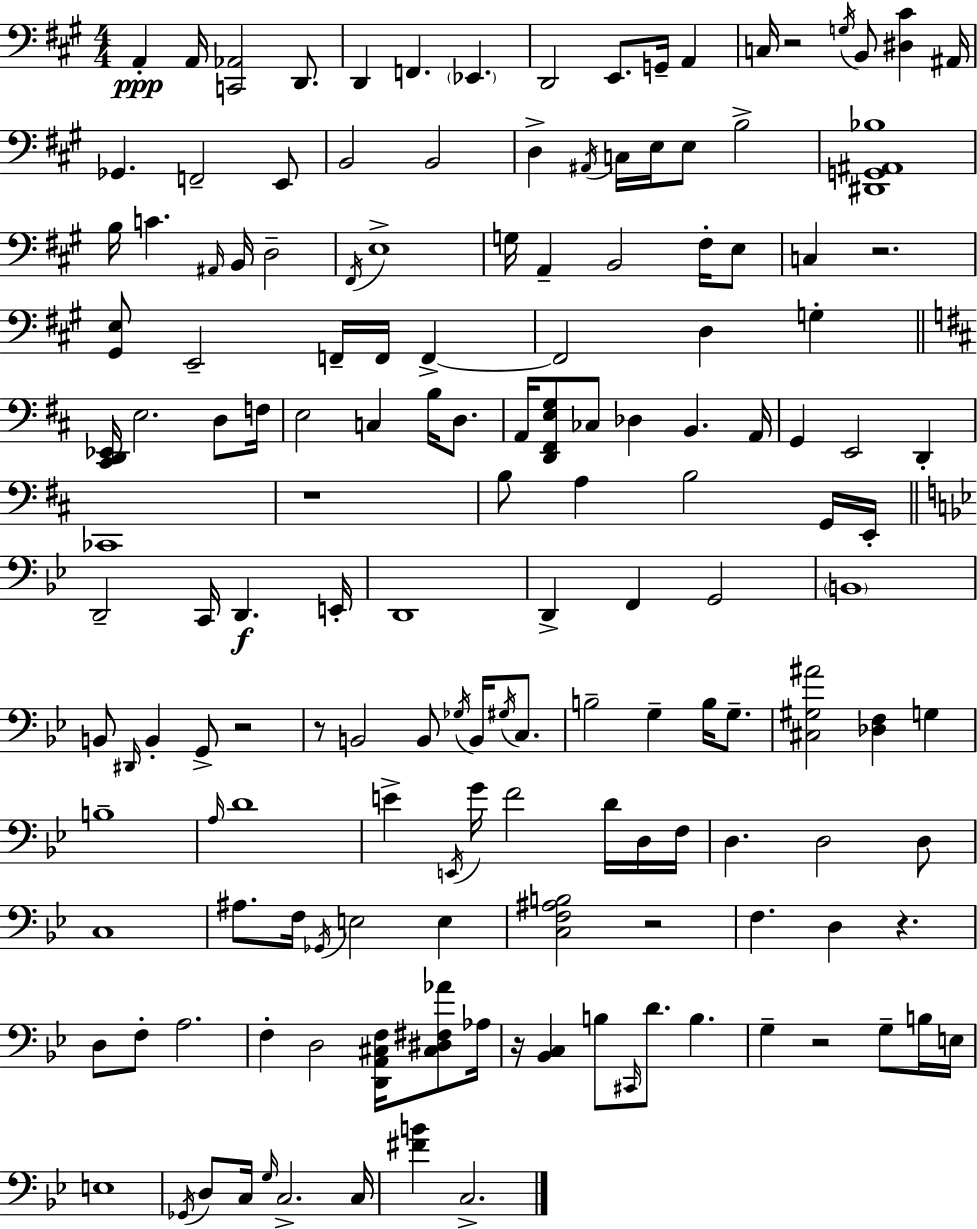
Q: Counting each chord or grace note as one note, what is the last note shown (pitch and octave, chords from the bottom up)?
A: C3